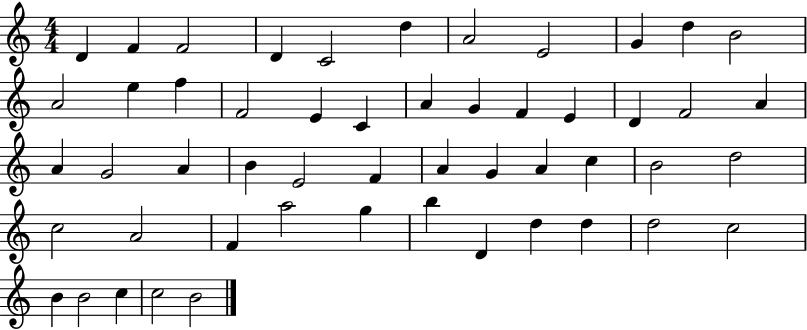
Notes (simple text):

D4/q F4/q F4/h D4/q C4/h D5/q A4/h E4/h G4/q D5/q B4/h A4/h E5/q F5/q F4/h E4/q C4/q A4/q G4/q F4/q E4/q D4/q F4/h A4/q A4/q G4/h A4/q B4/q E4/h F4/q A4/q G4/q A4/q C5/q B4/h D5/h C5/h A4/h F4/q A5/h G5/q B5/q D4/q D5/q D5/q D5/h C5/h B4/q B4/h C5/q C5/h B4/h